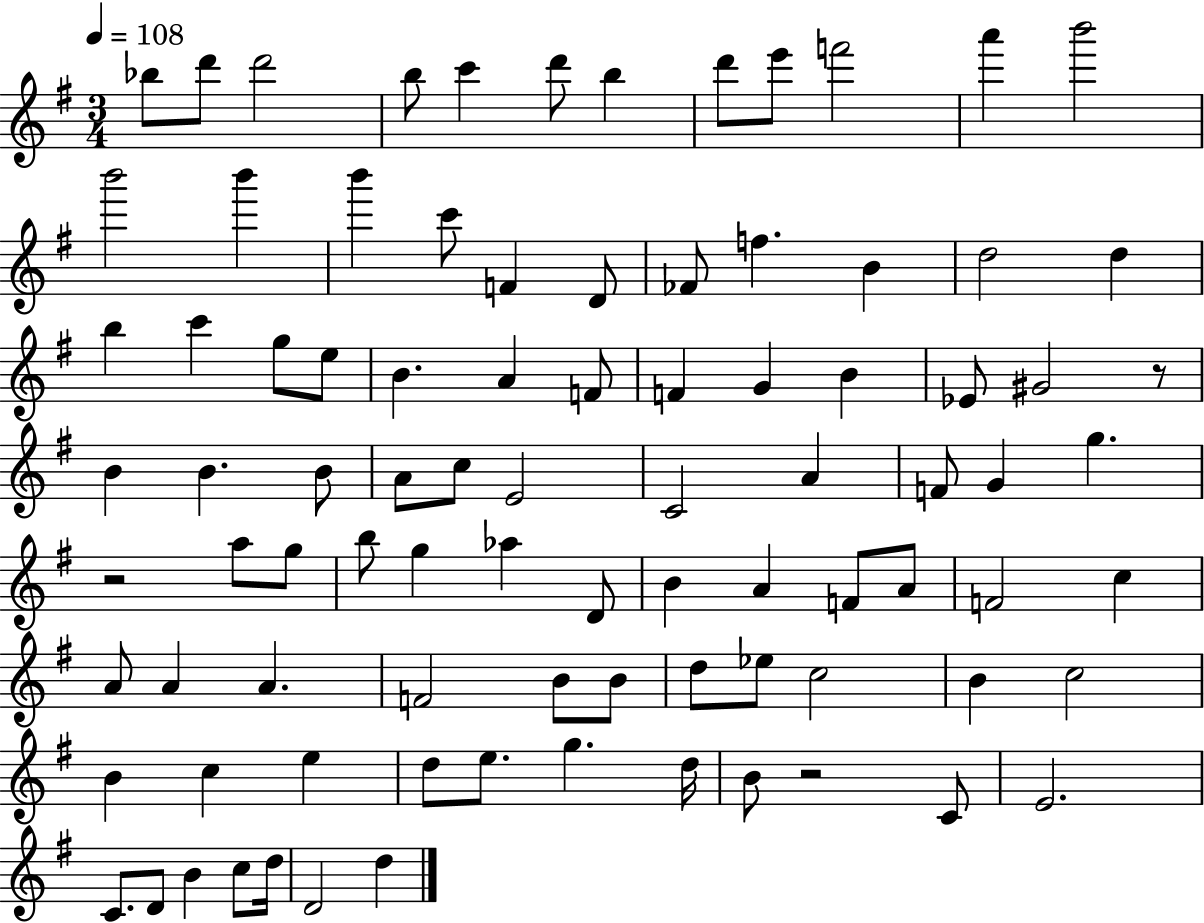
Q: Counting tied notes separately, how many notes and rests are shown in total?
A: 89